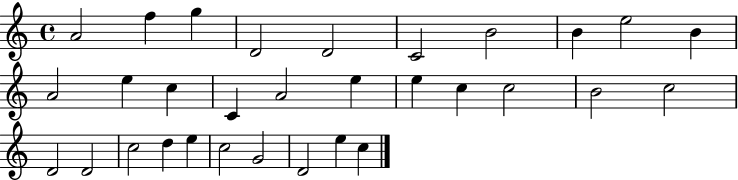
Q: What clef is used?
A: treble